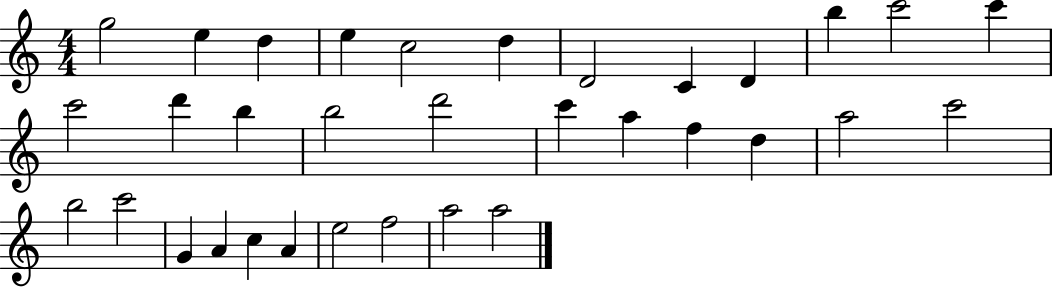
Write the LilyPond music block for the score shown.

{
  \clef treble
  \numericTimeSignature
  \time 4/4
  \key c \major
  g''2 e''4 d''4 | e''4 c''2 d''4 | d'2 c'4 d'4 | b''4 c'''2 c'''4 | \break c'''2 d'''4 b''4 | b''2 d'''2 | c'''4 a''4 f''4 d''4 | a''2 c'''2 | \break b''2 c'''2 | g'4 a'4 c''4 a'4 | e''2 f''2 | a''2 a''2 | \break \bar "|."
}